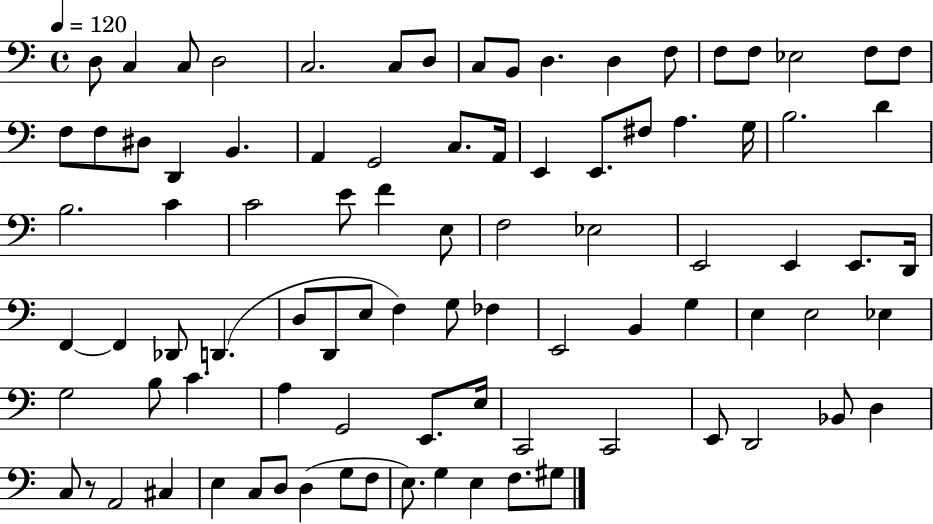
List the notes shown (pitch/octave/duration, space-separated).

D3/e C3/q C3/e D3/h C3/h. C3/e D3/e C3/e B2/e D3/q. D3/q F3/e F3/e F3/e Eb3/h F3/e F3/e F3/e F3/e D#3/e D2/q B2/q. A2/q G2/h C3/e. A2/s E2/q E2/e. F#3/e A3/q. G3/s B3/h. D4/q B3/h. C4/q C4/h E4/e F4/q E3/e F3/h Eb3/h E2/h E2/q E2/e. D2/s F2/q F2/q Db2/e D2/q. D3/e D2/e E3/e F3/q G3/e Fb3/q E2/h B2/q G3/q E3/q E3/h Eb3/q G3/h B3/e C4/q. A3/q G2/h E2/e. E3/s C2/h C2/h E2/e D2/h Bb2/e D3/q C3/e R/e A2/h C#3/q E3/q C3/e D3/e D3/q G3/e F3/e E3/e. G3/q E3/q F3/e. G#3/e